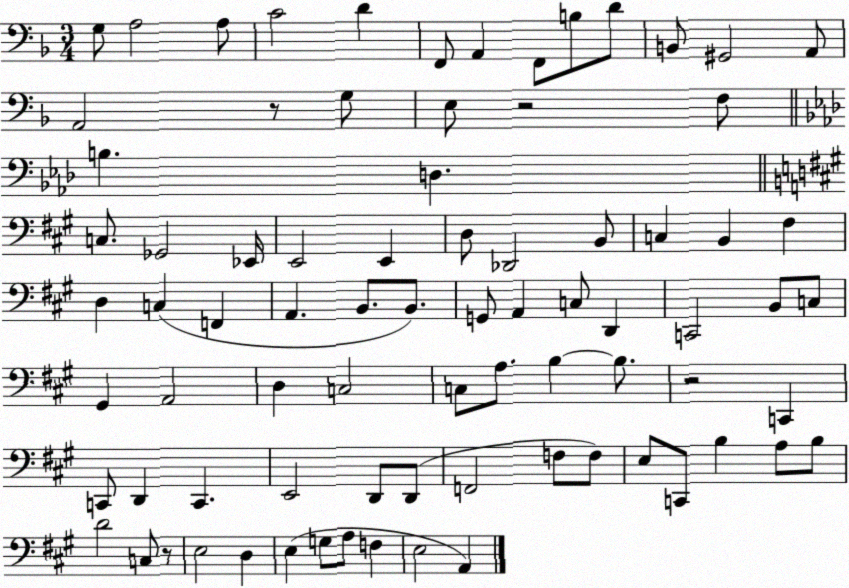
X:1
T:
M:3/4
L:1/8
K:F clef=bass
G, A,4 A, | C4 D2 | F,, A,,2 F,, =B, D | =B,, ^G,,4 A,, |
A,,4 z G, | E, z4 F, ||
K:Ab clef=bass
=B,3 =D,3 ||
K:A clef=bass
=C,3/2 _G,,4 _E,,/2 | E,,4 E,,2 | D, _D,,4 B,, | =C,2 B,,2 F,2 |
D,2 (=C,2 =F,,2 | A,,3 B,,3/2 B,,3/2) | =G,, A,,2 =C, D,,2 | =C,,4 B,, =C, |
G,,2 A,,4 | D,2 =C,4 | =C, A,3/2 B,2- B,3/2 | z4 =C,,2 |
=C,, D,,2 =C,,3 | E,,4 D,, (D,, | =F,,4 =F, =F,) | E, =C,, B,2 A, B, |
D4 =C, z | E,4 D,2 | (E,2 =G, A, =F,2 | E,4 A,,2) |]